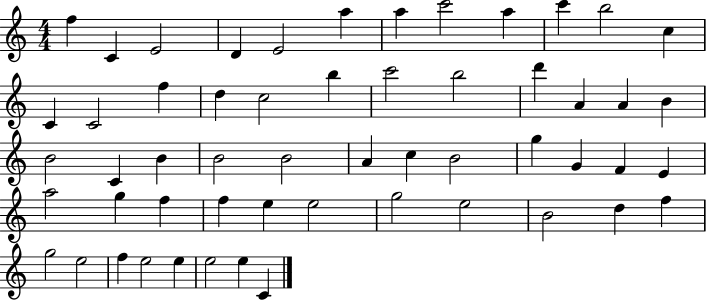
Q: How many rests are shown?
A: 0